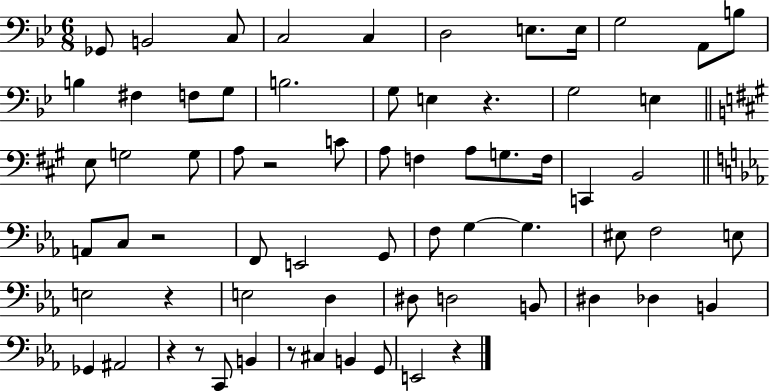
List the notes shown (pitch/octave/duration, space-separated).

Gb2/e B2/h C3/e C3/h C3/q D3/h E3/e. E3/s G3/h A2/e B3/e B3/q F#3/q F3/e G3/e B3/h. G3/e E3/q R/q. G3/h E3/q E3/e G3/h G3/e A3/e R/h C4/e A3/e F3/q A3/e G3/e. F3/s C2/q B2/h A2/e C3/e R/h F2/e E2/h G2/e F3/e G3/q G3/q. E#3/e F3/h E3/e E3/h R/q E3/h D3/q D#3/e D3/h B2/e D#3/q Db3/q B2/q Gb2/q A#2/h R/q R/e C2/e B2/q R/e C#3/q B2/q G2/e E2/h R/q